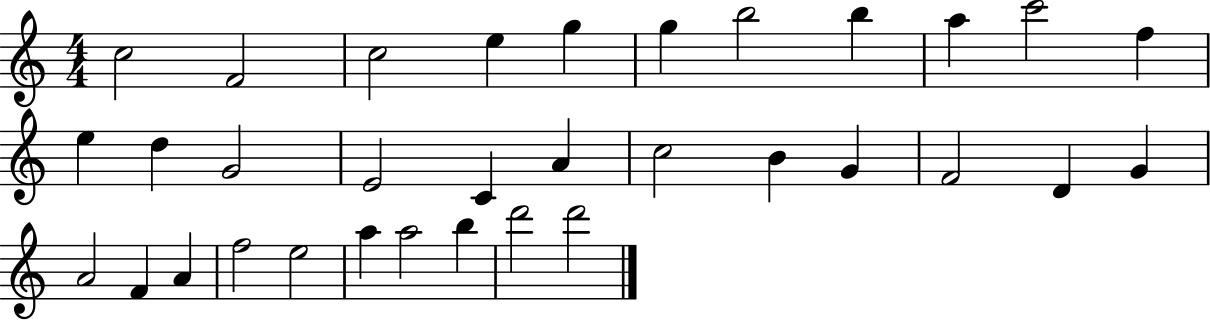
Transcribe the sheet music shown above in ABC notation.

X:1
T:
M:4/4
L:1/8
K:C
c4 F4 | c4 e2 g2 | g2 b4 b2 | a2 c'4 f2 |
e2 d2 G4 | E4 C2 A2 | c4 B2 G2 | F4 D2 G2 |
A4 F2 A2 | f4 e4 | a2 a4 b2 | d'4 d'4 |]